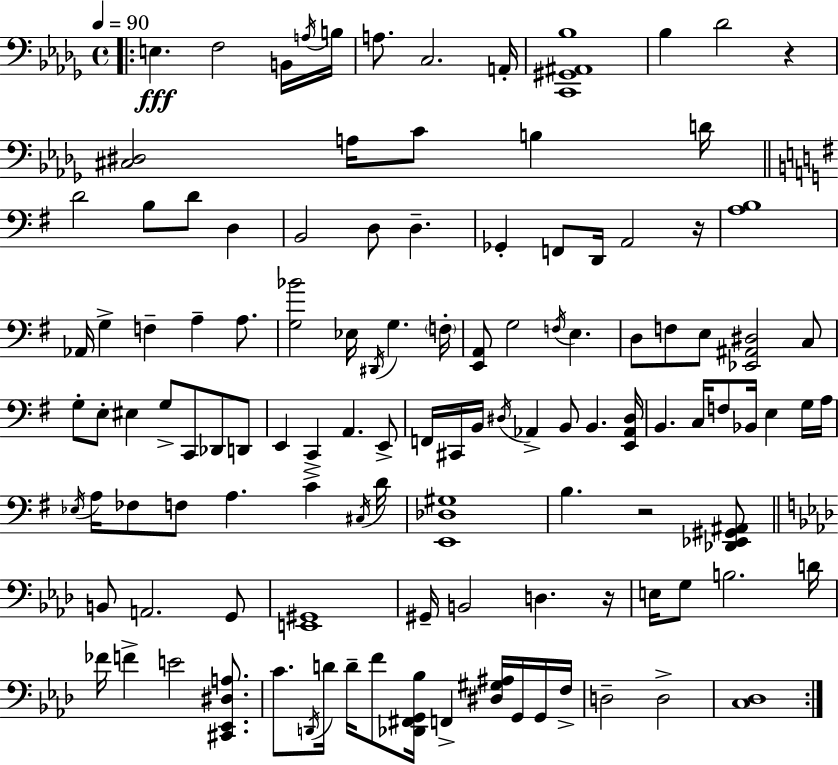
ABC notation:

X:1
T:
M:C
L:1/8
Q:1/4=90
K:Bbm clef=bass
|: !fff!=E,3 F,4 =B,,/2 {/=A,/2} =B,/2 | =A,3/2 C,6 .=A,,/2 | [C,,^G,,^A,,B,]8 | B,2 D4 z2 |
[^C,^D,]4 =A,/2 =C =B,2 =D/2 ||
K:G clef=bass
D4 B, D D,2 | B,,4 D, !tenuto!D,3 | ._G,,2 =F,, D,,/2 A,,4 z/2 | [A,B,]8 |
_A,,/2 !accent!G,2 !tenuto!=F,2 !tenuto!=A,2 =A,3/2 | [G,_B]4 _E,/2 {/^D,,/2} G,3 .=F,/2 | [E,,A,,] G,4 {/=F,/2} E,3 | D, =F, E, [_E,,^A,,^D,]4 C, |
.G, .E, ^E,2 !accent!G, C,, _D,, =D,, | E,,2 !accent!C,,2 A,,3 !accent!E,, | =F,,/2 ^C,,/2 B,,/2 {/^D,/2} !accent!_A,,2 B,, B,,3 [E,,_A,,^D,]/2 | B,,3 C,/2 =F, _B,,/2 E,2 G,/2 A,/2 |
{/_E,/2} A,/2 _F, =F, A,3 !accent!C2 {/^C,/2} D/2 | [E,,_D,^G,]8 | B,3 z4 [_D,,_E,,^G,,^A,,] ||
K:Ab clef=bass
=B,, =A,,6 G,, | [=E,,^G,,]8 | !tenuto!^G,,/2 =B,,4 =D,3 z/2 | =E,/2 G, =B,6 =D/2 |
_F/2 !accent!=F2 =E4 [^C,,_E,,^D,=A,]3/2 | C3/2 {/=D,,/2} =D/2 !tenuto!=D/2 F [_D,,^F,,G,,B,]/2 !accent!=F,,2 [^D,^G,^A,]/2 =G,,/2 =G,,/2 !accent!=F,/2 | !tenuto!=D,4 !accent!=D,4 | [C,D,]8 :|